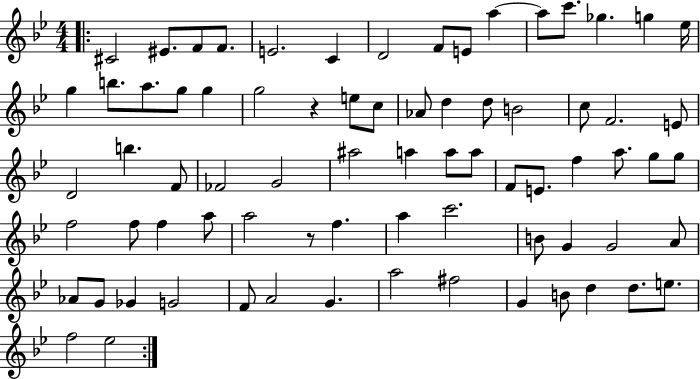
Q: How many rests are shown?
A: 2